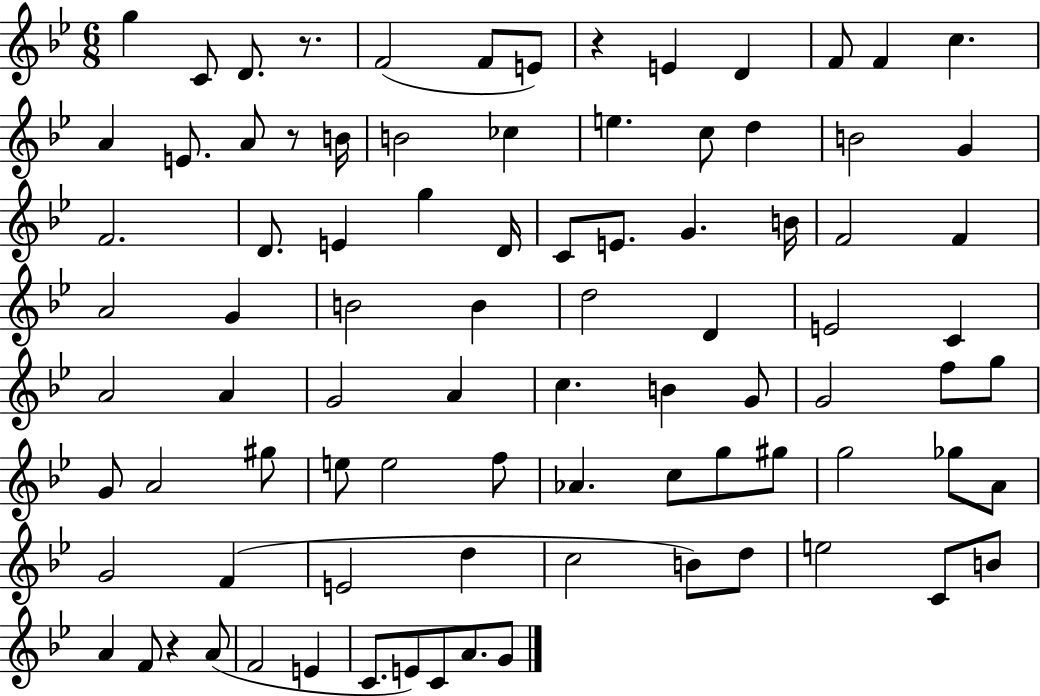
G5/q C4/e D4/e. R/e. F4/h F4/e E4/e R/q E4/q D4/q F4/e F4/q C5/q. A4/q E4/e. A4/e R/e B4/s B4/h Cb5/q E5/q. C5/e D5/q B4/h G4/q F4/h. D4/e. E4/q G5/q D4/s C4/e E4/e. G4/q. B4/s F4/h F4/q A4/h G4/q B4/h B4/q D5/h D4/q E4/h C4/q A4/h A4/q G4/h A4/q C5/q. B4/q G4/e G4/h F5/e G5/e G4/e A4/h G#5/e E5/e E5/h F5/e Ab4/q. C5/e G5/e G#5/e G5/h Gb5/e A4/e G4/h F4/q E4/h D5/q C5/h B4/e D5/e E5/h C4/e B4/e A4/q F4/e R/q A4/e F4/h E4/q C4/e. E4/e C4/e A4/e. G4/e